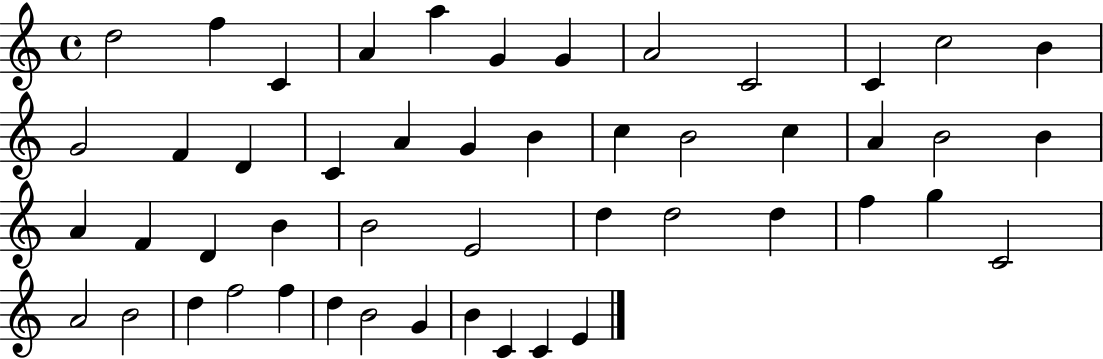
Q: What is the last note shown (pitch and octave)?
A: E4